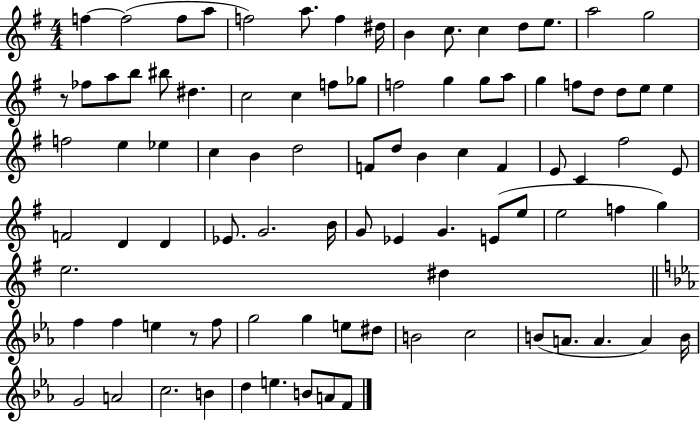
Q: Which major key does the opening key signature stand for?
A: G major